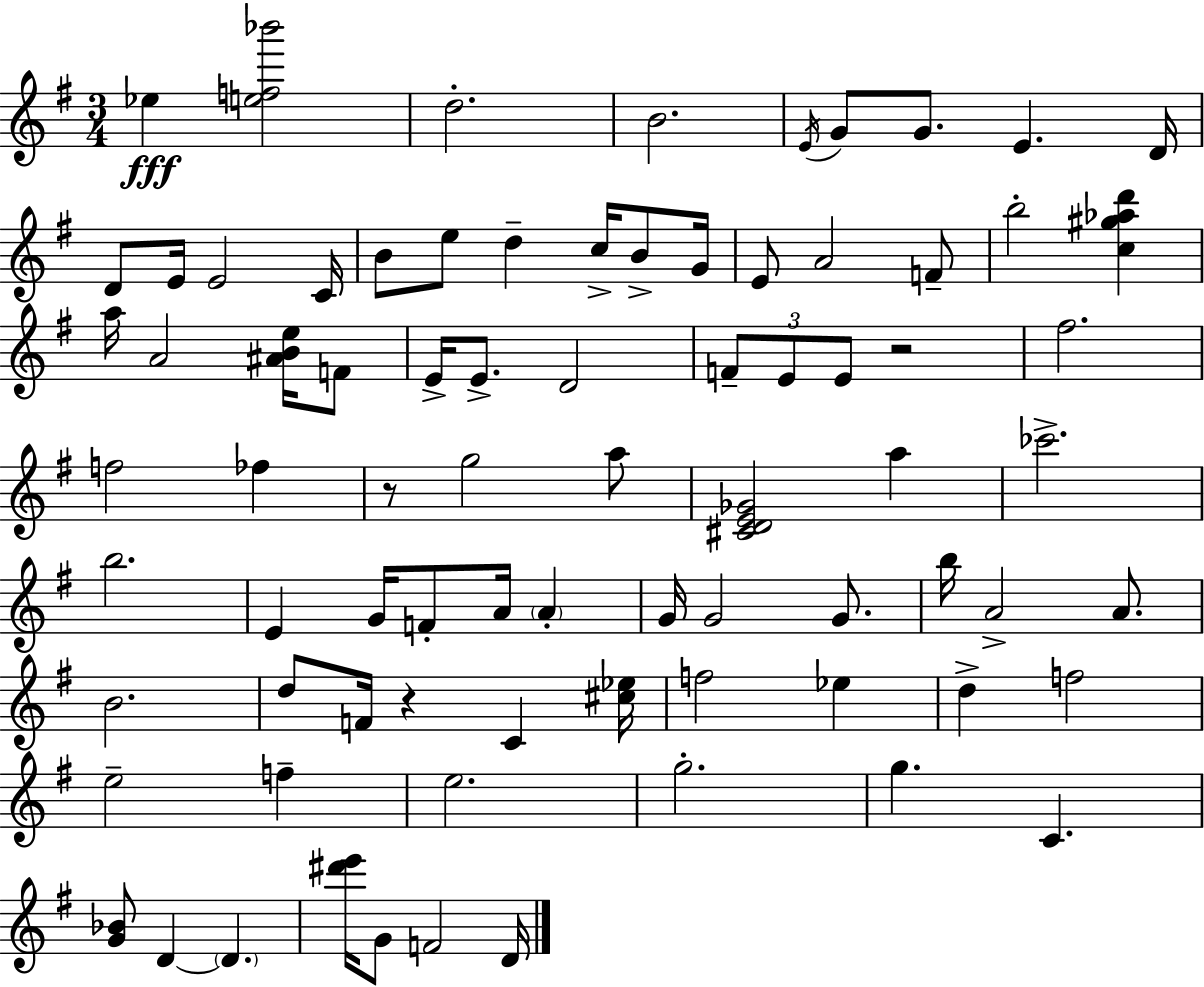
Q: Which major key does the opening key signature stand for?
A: G major